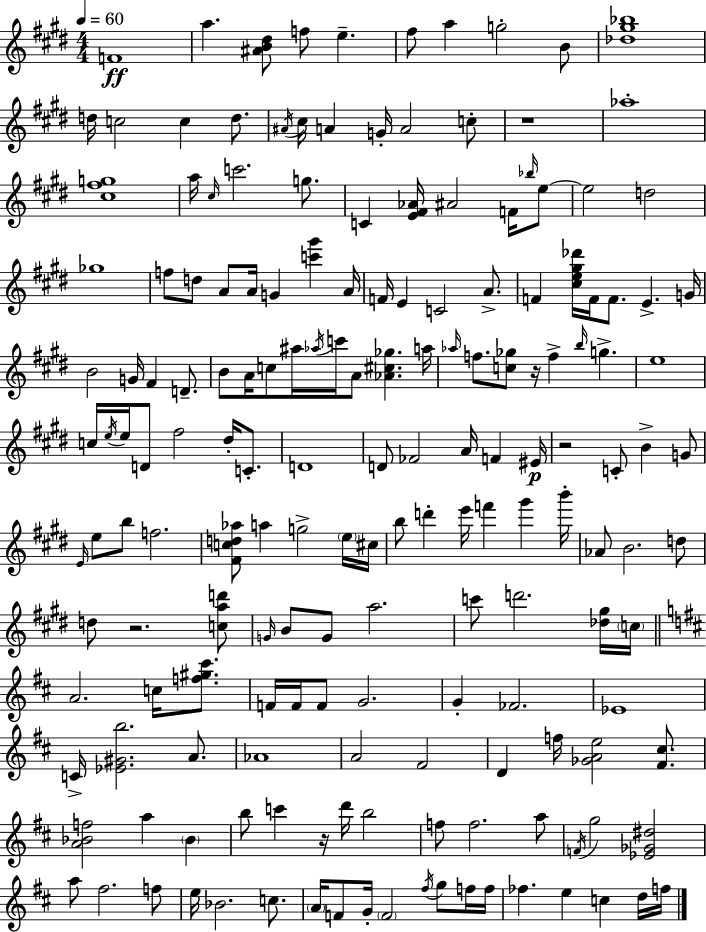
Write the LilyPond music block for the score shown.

{
  \clef treble
  \numericTimeSignature
  \time 4/4
  \key e \major
  \tempo 4 = 60
  f'1\ff | a''4. <ais' b' dis''>8 f''8 e''4.-- | fis''8 a''4 g''2-. b'8 | <des'' gis'' bes''>1 | \break d''16 c''2 c''4 d''8. | \acciaccatura { ais'16 } cis''16 a'4 g'16-. a'2 c''8-. | r1 | aes''1-. | \break <cis'' fis'' g''>1 | a''16 \grace { cis''16 } c'''2. g''8. | c'4 <e' fis' aes'>16 ais'2 f'16 \grace { bes''16 } e''8~ | e''2 d''2 | \break ges''1 | f''8 d''8 a'8 a'16 g'4 <c''' gis'''>4 a'16 | f'16 e'4 c'2 a'8.-> | f'4 <cis'' e'' gis'' des'''>16 f'16 f'8. e'4.-> g'16 | \break b'2 g'16 fis'4 d'8.-- | b'8 a'16 c''8 ais''16 \acciaccatura { aes''16 } c'''16 a'8 <aes' cis'' ges''>4. a''16 | \grace { aes''16 } f''8. <c'' ges''>8 r16 f''4-> \grace { b''16 } g''4.-> | e''1 | \break c''16 \acciaccatura { e''16 } e''16 d'8 fis''2 dis''16-. c'8.-. | d'1 | d'8 fes'2 a'16 f'4 eis'16\p | r2 c'8-. b'4-> g'8 | \break \grace { e'16 } e''8 b''8 f''2. | <fis' c'' d'' aes''>8 a''4 g''2-> \parenthesize e''16 cis''16 | b''8 d'''4-. e'''16 f'''4 gis'''4 b'''16-. | aes'8 b'2. d''8 | \break d''8 r2. <c'' a'' d'''>8 | \grace { g'16 } b'8 g'8 a''2. | c'''8 d'''2. <des'' gis''>16 \parenthesize c''16 | \bar "||" \break \key d \major a'2. c''16 <f'' gis'' cis'''>8. | f'16 f'16 f'8 g'2. | g'4-. fes'2. | ees'1 | \break c'16-> <ees' gis' b''>2. a'8. | aes'1 | a'2 fis'2 | d'4 f''16 <ges' a' e''>2 <fis' cis''>8. | \break <a' bes' f''>2 a''4 \parenthesize bes'4 | b''8 c'''4 r16 d'''16 b''2 | f''8 f''2. a''8 | \acciaccatura { f'16 } g''2 <ees' ges' dis''>2 | \break a''8 fis''2. f''8 | e''16 bes'2. c''8. | \parenthesize a'16 f'8 g'16-. \parenthesize f'2 \acciaccatura { fis''16 } g''8 f''16 f''16 | fes''4. e''4 c''4 d''16 f''16 | \break \bar "|."
}